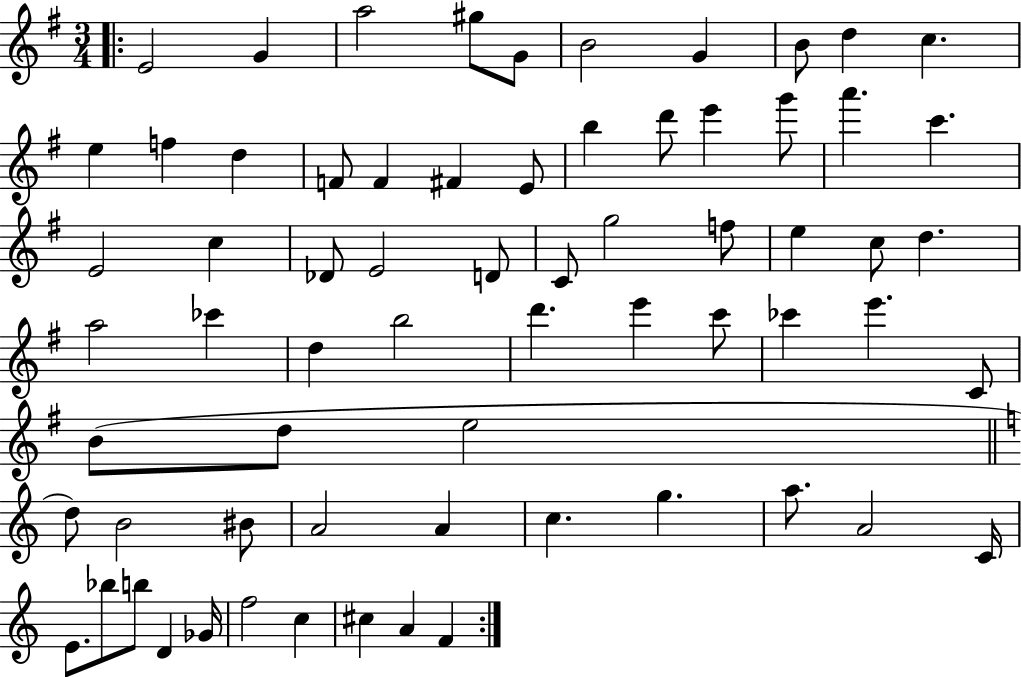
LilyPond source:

{
  \clef treble
  \numericTimeSignature
  \time 3/4
  \key g \major
  \repeat volta 2 { \bar ".|:" e'2 g'4 | a''2 gis''8 g'8 | b'2 g'4 | b'8 d''4 c''4. | \break e''4 f''4 d''4 | f'8 f'4 fis'4 e'8 | b''4 d'''8 e'''4 g'''8 | a'''4. c'''4. | \break e'2 c''4 | des'8 e'2 d'8 | c'8 g''2 f''8 | e''4 c''8 d''4. | \break a''2 ces'''4 | d''4 b''2 | d'''4. e'''4 c'''8 | ces'''4 e'''4. c'8 | \break b'8( d''8 e''2 | \bar "||" \break \key c \major d''8) b'2 bis'8 | a'2 a'4 | c''4. g''4. | a''8. a'2 c'16 | \break e'8. bes''8 b''8 d'4 ges'16 | f''2 c''4 | cis''4 a'4 f'4 | }
}